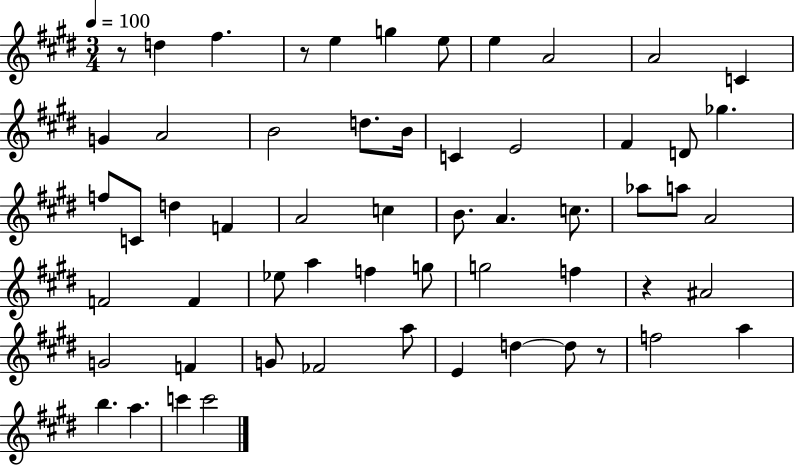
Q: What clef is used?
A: treble